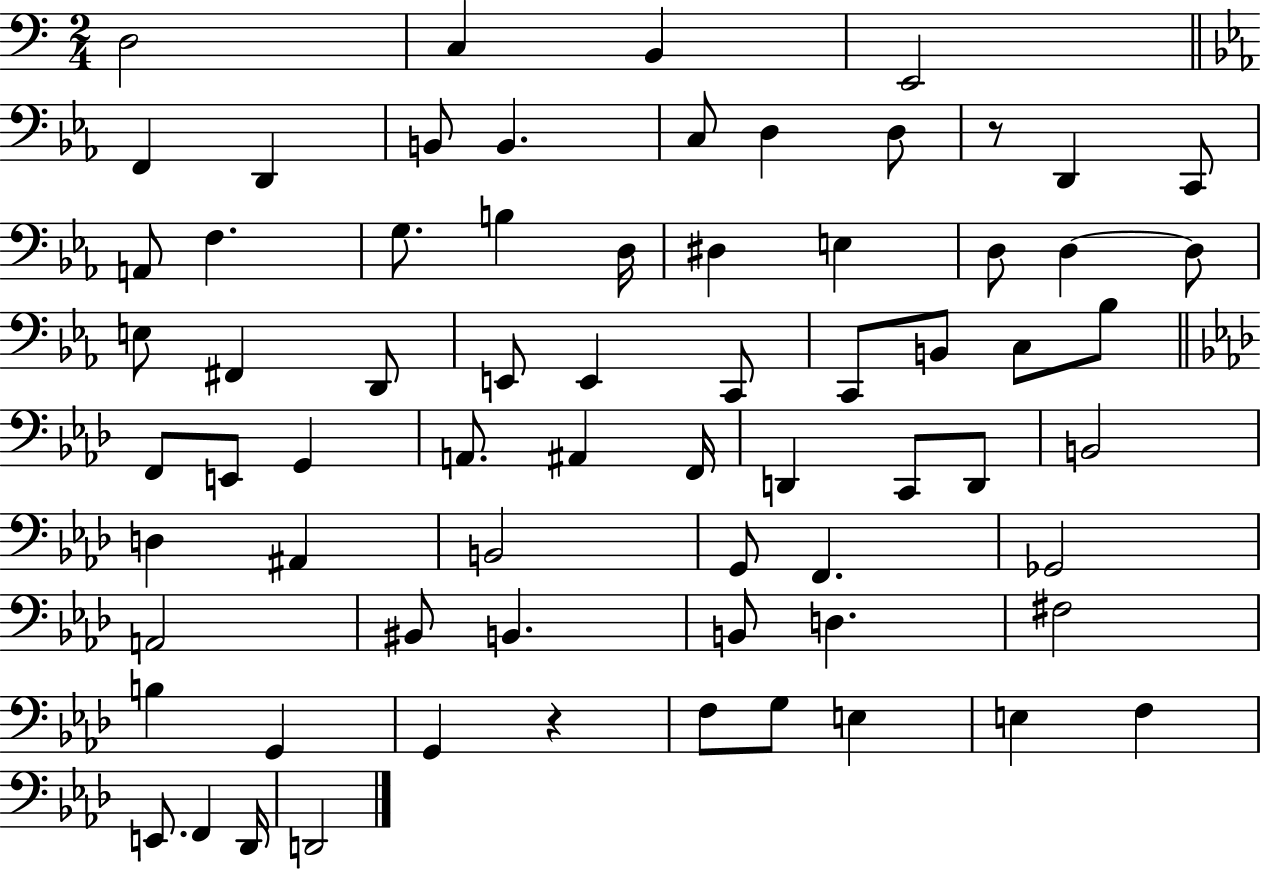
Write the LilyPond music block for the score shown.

{
  \clef bass
  \numericTimeSignature
  \time 2/4
  \key c \major
  d2 | c4 b,4 | e,2 | \bar "||" \break \key c \minor f,4 d,4 | b,8 b,4. | c8 d4 d8 | r8 d,4 c,8 | \break a,8 f4. | g8. b4 d16 | dis4 e4 | d8 d4~ d8 | \break e8 fis,4 d,8 | e,8 e,4 c,8 | c,8 b,8 c8 bes8 | \bar "||" \break \key f \minor f,8 e,8 g,4 | a,8. ais,4 f,16 | d,4 c,8 d,8 | b,2 | \break d4 ais,4 | b,2 | g,8 f,4. | ges,2 | \break a,2 | bis,8 b,4. | b,8 d4. | fis2 | \break b4 g,4 | g,4 r4 | f8 g8 e4 | e4 f4 | \break e,8. f,4 des,16 | d,2 | \bar "|."
}